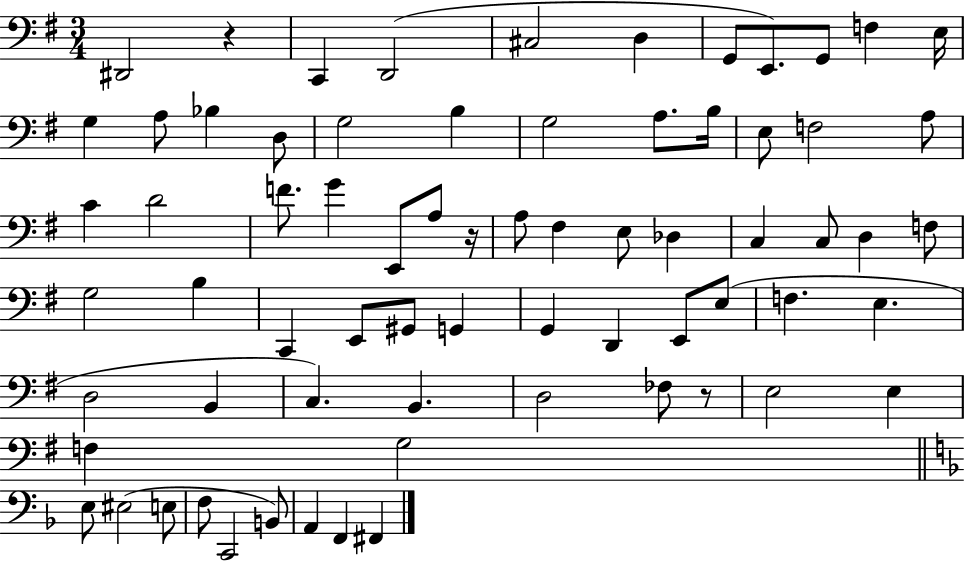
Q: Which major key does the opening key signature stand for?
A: G major